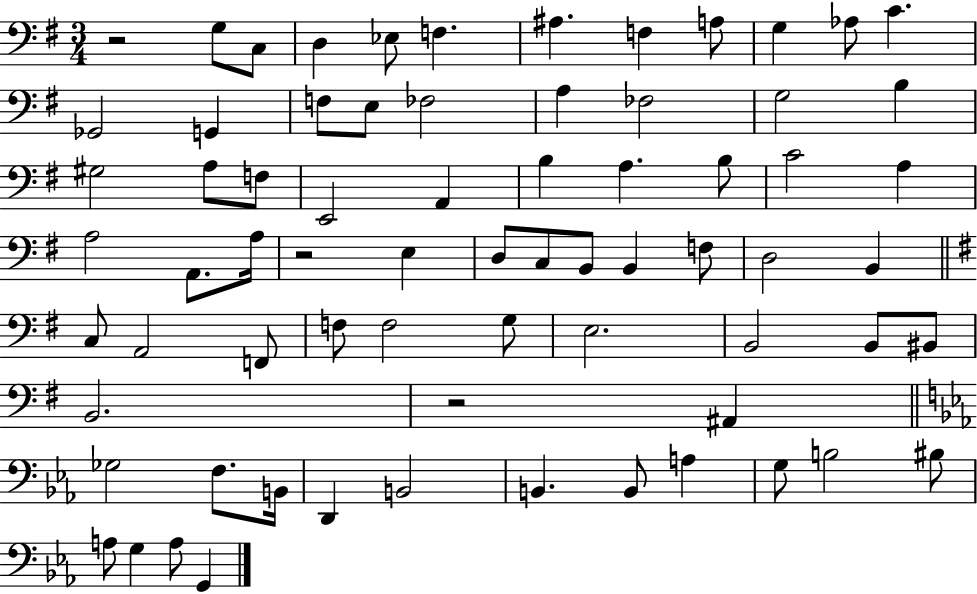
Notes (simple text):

R/h G3/e C3/e D3/q Eb3/e F3/q. A#3/q. F3/q A3/e G3/q Ab3/e C4/q. Gb2/h G2/q F3/e E3/e Fb3/h A3/q Fb3/h G3/h B3/q G#3/h A3/e F3/e E2/h A2/q B3/q A3/q. B3/e C4/h A3/q A3/h A2/e. A3/s R/h E3/q D3/e C3/e B2/e B2/q F3/e D3/h B2/q C3/e A2/h F2/e F3/e F3/h G3/e E3/h. B2/h B2/e B#2/e B2/h. R/h A#2/q Gb3/h F3/e. B2/s D2/q B2/h B2/q. B2/e A3/q G3/e B3/h B#3/e A3/e G3/q A3/e G2/q